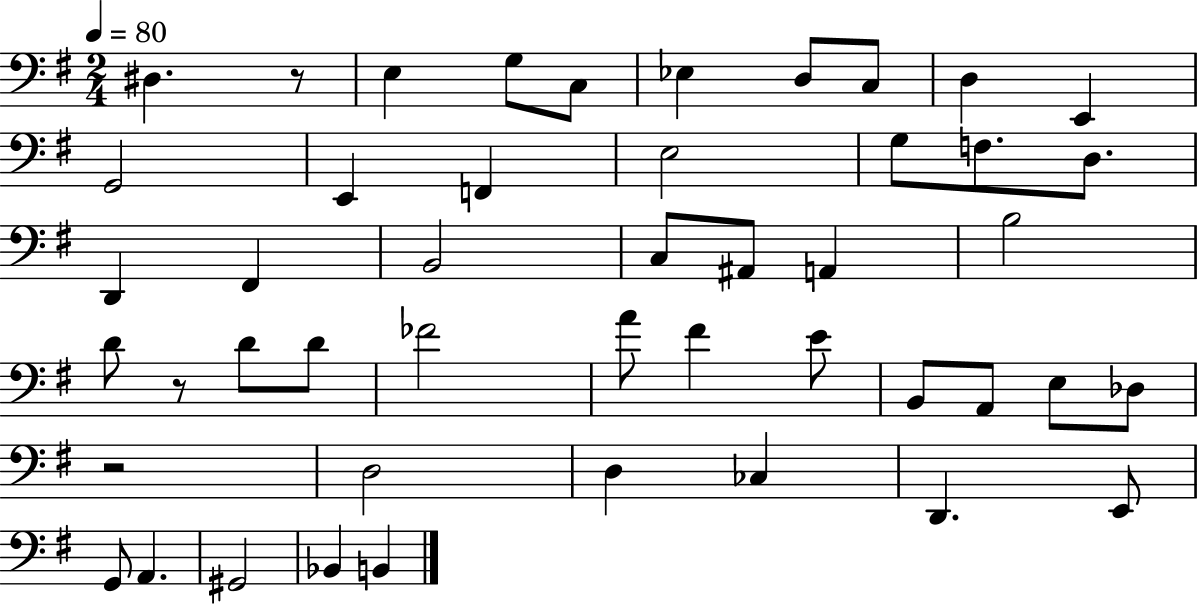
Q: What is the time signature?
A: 2/4